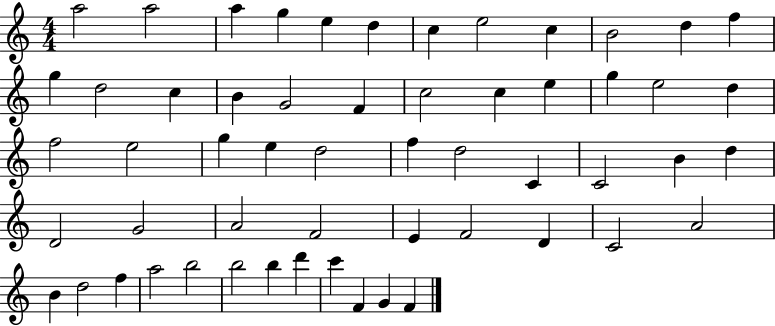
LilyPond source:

{
  \clef treble
  \numericTimeSignature
  \time 4/4
  \key c \major
  a''2 a''2 | a''4 g''4 e''4 d''4 | c''4 e''2 c''4 | b'2 d''4 f''4 | \break g''4 d''2 c''4 | b'4 g'2 f'4 | c''2 c''4 e''4 | g''4 e''2 d''4 | \break f''2 e''2 | g''4 e''4 d''2 | f''4 d''2 c'4 | c'2 b'4 d''4 | \break d'2 g'2 | a'2 f'2 | e'4 f'2 d'4 | c'2 a'2 | \break b'4 d''2 f''4 | a''2 b''2 | b''2 b''4 d'''4 | c'''4 f'4 g'4 f'4 | \break \bar "|."
}